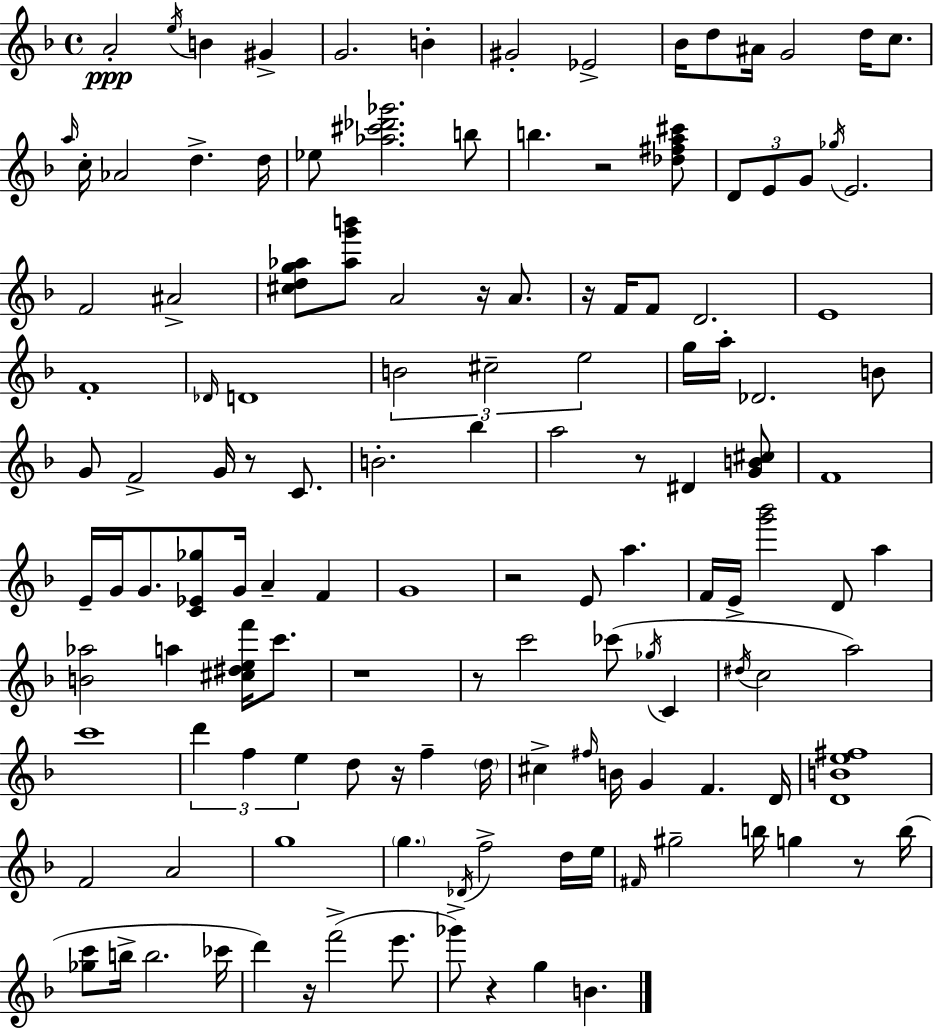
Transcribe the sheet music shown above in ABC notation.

X:1
T:
M:C
L:1/8
K:Dm
!ppp!.A4 {/e/2} =B2 !accent!^G2 | G6 .=B2 | .^G4 !accent!_E4 | B/2 d ^A/2 G4 d/2 c3/2 |
{a/2} .c/2 _A4 !accent!d3 d/2 | _e [_a^c'_d'_g']6 =b | =b3 z4 [_d^fa^c'] | (3D E G {/_g/2} E6 |
F4 !accent!^A4 | [^cdg_a] [_ag'=b'] =A4 z/2 =A3/2 | z/2 F/2 F D6 | E8 |
.F8 | {_D/2} =D8 | (3=B4 !tenuto!^c4 e4 | g/2 .a/2 _D6 =B |
G !accent!F4 G/2 z C3/2 | .=B6 _b2 | a4 z ^D2 [G=B^c] | F8 |
!tenuto!E/2 G/2 G3/2 [C_E_g] =G/2 !tenuto!A2 F2 | G8 | z4 E a3 | F/2 !accent!E/2 [g'b']4 D a2 |
[=B_a]4 =a2 [^c^def']/2 =c'3/2 | z8 | z c'4 (_c' {/_g/2} =C2 | {/^d/2} c4 a4) |
c'8 | (3d'2 f2 e2 d z/2 !tenuto!f2 d/2 | !accent!^c2 {^f/2} =B/2 G2 =F3 D/2 | [D=Be^f]8 |
F4 A4 | g8 | g3 {/_D/2} !accent!f4 =d/2 e/2 | {^F/2} !tenuto!^g4 =b/2 =g2 z (=b/2 |
[_gc'] !accent!=b/2 =b6 _c'/2 | d'2) z/2 (!accent!f'4 e'3/2 | !accent!_g') z2 =g2 =B3 |]